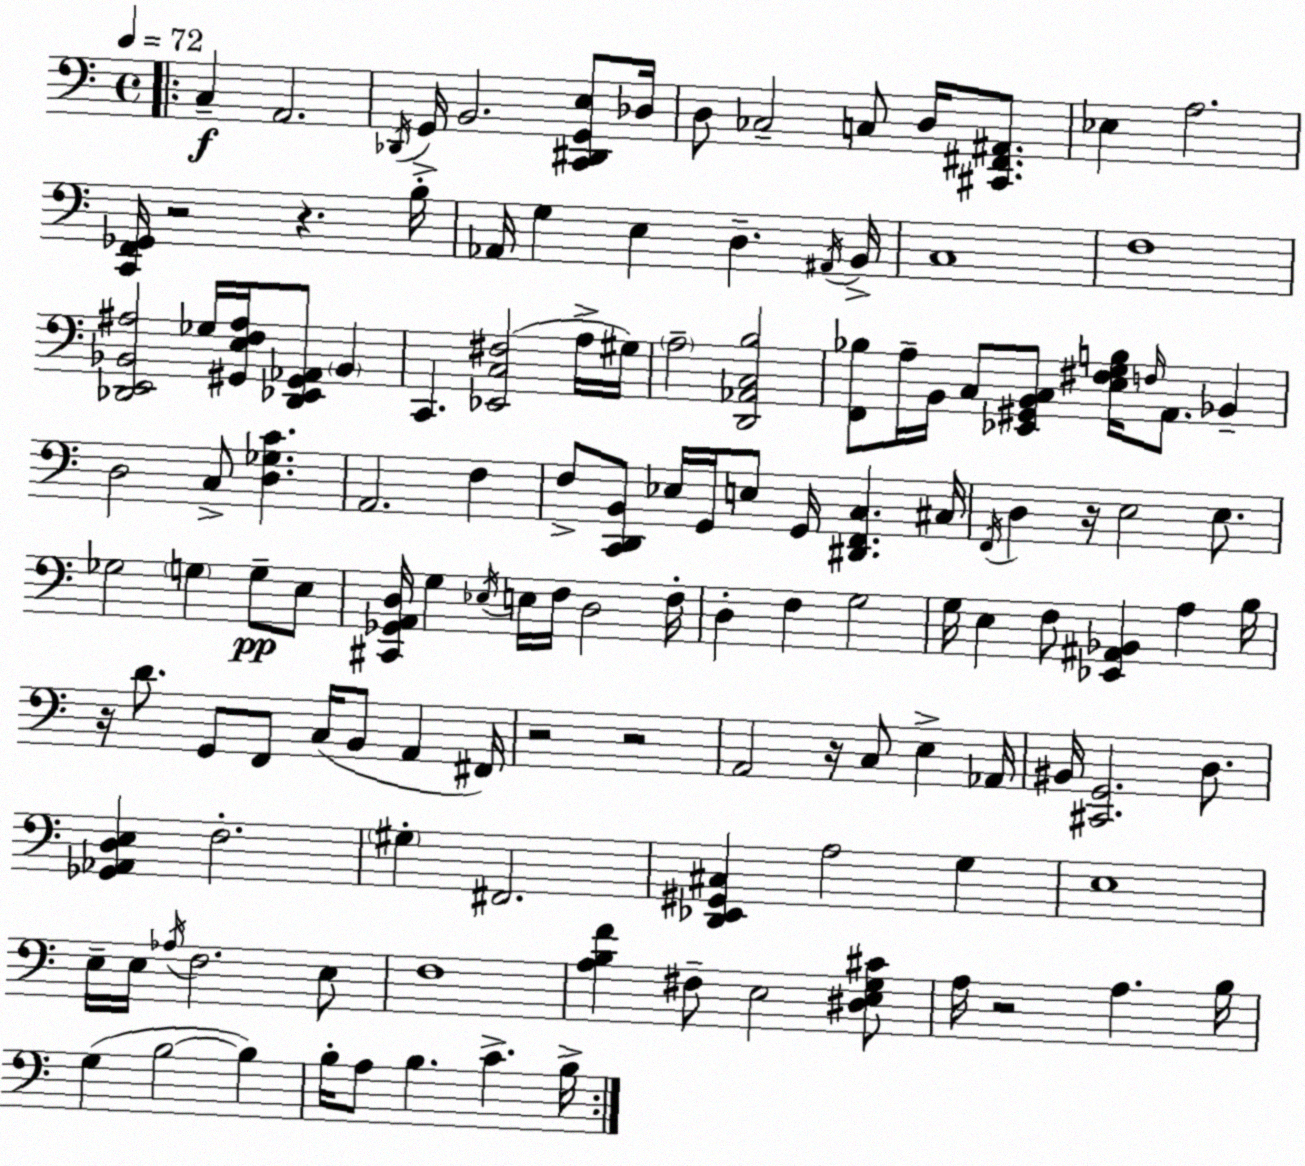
X:1
T:
M:C
L:1/8
Q:1/4=72
K:C clef=bass
|: !f!!tenuto!C,2 A,,6 | {/_D,,/2} !accent!G,,/2 B,,6 [C,,^D,,G,,E,] _D,/2 | D, !tenuto!_C,4 =C, D,/2 [^C,,^F,,^A,,]3/2 | _E,2 A,6 |
[C,,F,,_G,,]/2 z4 z3 .B,/2 | _A,,/2 G,2 E,2 !tenuto!D,3 {/^A,,/2} !accent!B,,/2 | C,8 | F,8 |
[_D,,E,,_B,,^A,]4 _G,/2 [^G,,E,F,^A,]/2 [_D,,_E,,^G,,_A,,] _B,,2 | C,,3 ([_E,,C,^F,]4 !accent!A,/2 ^G,/2) | !tenuto!A,4 [D,,_A,,C,B,]4 | [F,,_B,] !tenuto!A,/2 =B,,/2 C, [_E,,^G,,=B,,C,] [=E,^F,=G,=B,]/2 {=F,/2} A,,3/2 !tenuto!_B,,2 |
D,4 !accent!C, [D,_G,C]3 | A,,6 F,2 | !accent!F, [C,,D,,B,,] _E,/2 G,,/2 =E, G,,/2 [^D,,F,,C,]3 ^C,/2 | {/F,,/2} D,2 z/2 E,4 E,3/2 |
_G,4 =G,2 !pp!!tenuto!=G, E, | [^C,,_G,,A,,D,]/2 =G,2 {/_E,/2} =E,/2 F,/2 D,4 .F,/2 | .D,2 F,2 G,4 | G,/2 E,2 F, [_E,,^A,,_B,,]2 =A,2 =B,/2 |
z/2 D3/2 G,, F,, (C,/2 B,, A,,2 ^F,,/2) | z4 z4 | A,,4 z/2 C, !accent!E,2 _A,,/2 | ^B,,/2 [^C,,G,,]6 D,3/2 |
[_G,,_A,,D,E,]2 .F,6 | .^G,2 ^F,,6 | [D,,_E,,^G,,^C,]2 A,4 =G,2 | E,8 |
!tenuto!E,/2 E,/2 {/_A,/2} F,6 E, | F,8 | [A,B,F]2 !tenuto!^F, E,4 [^D,E,G,^C] | A,/2 z4 A,3 B,/2 |
(G,2 B,4- B,2) | .B,/2 A, B,3 !accent!C3 !accent!B,/2 :|